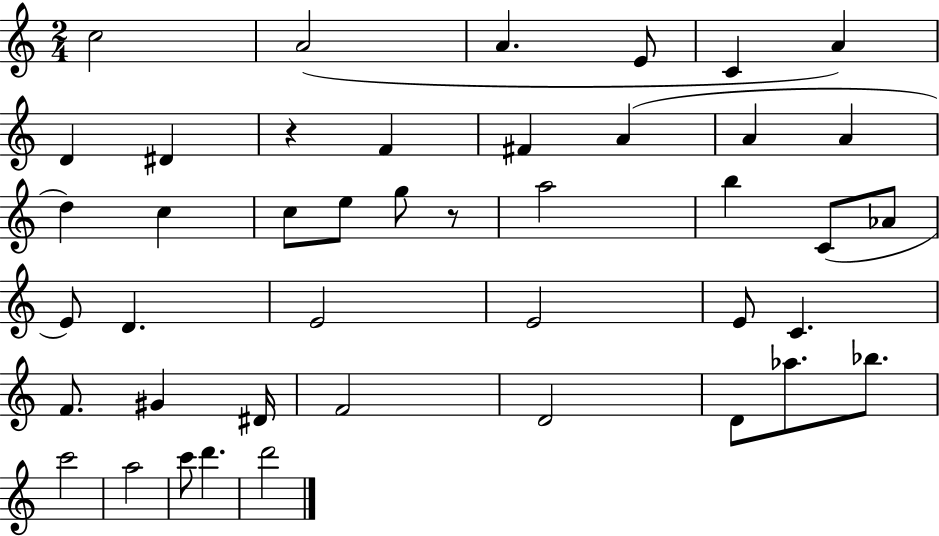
C5/h A4/h A4/q. E4/e C4/q A4/q D4/q D#4/q R/q F4/q F#4/q A4/q A4/q A4/q D5/q C5/q C5/e E5/e G5/e R/e A5/h B5/q C4/e Ab4/e E4/e D4/q. E4/h E4/h E4/e C4/q. F4/e. G#4/q D#4/s F4/h D4/h D4/e Ab5/e. Bb5/e. C6/h A5/h C6/e D6/q. D6/h